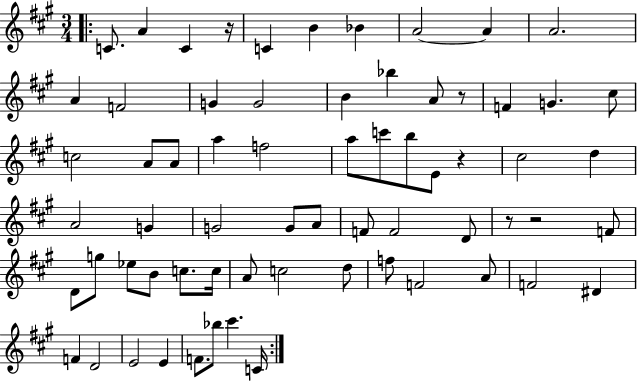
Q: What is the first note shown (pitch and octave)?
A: C4